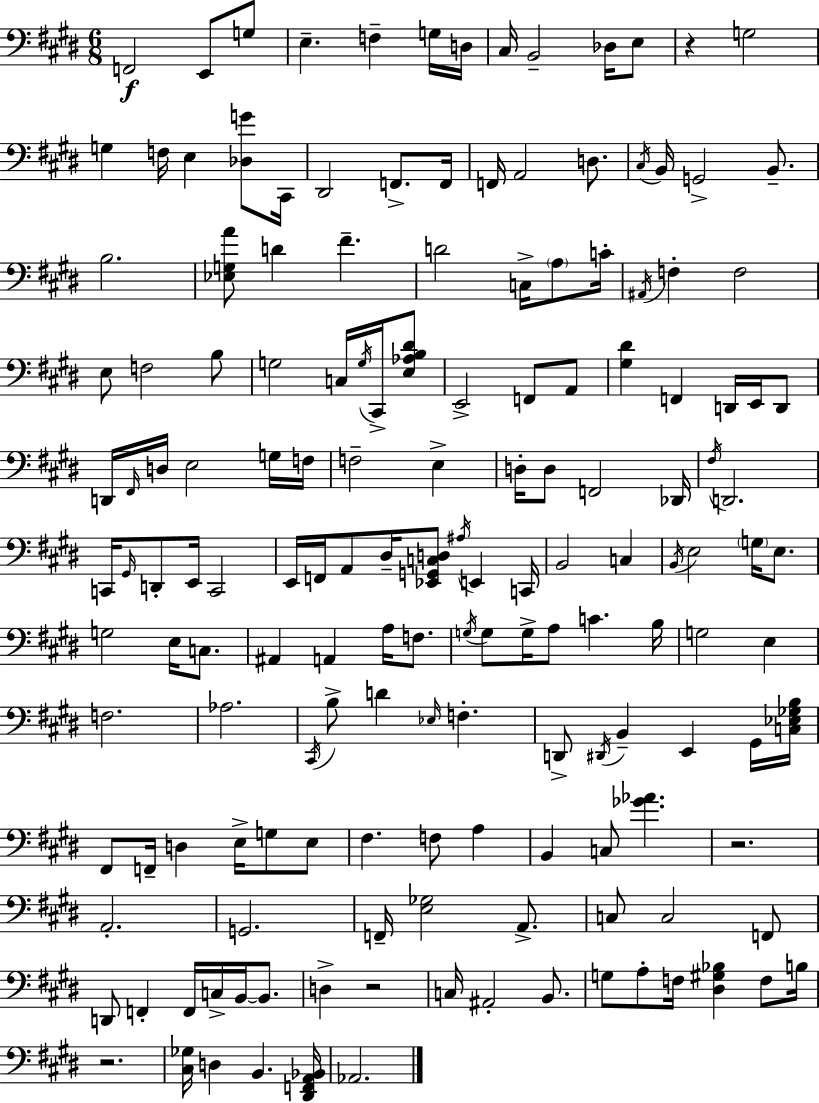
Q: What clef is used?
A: bass